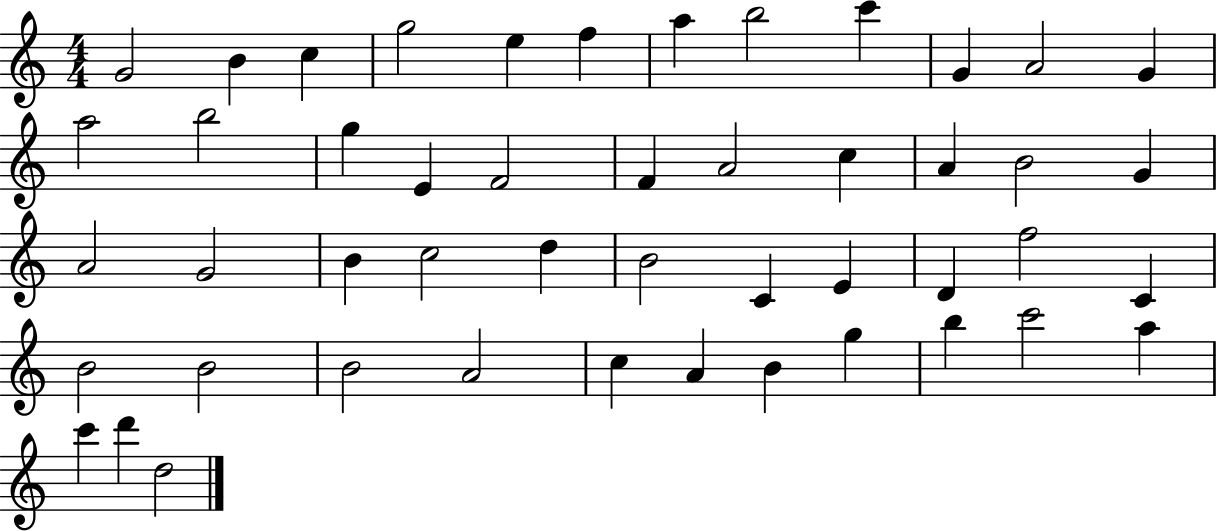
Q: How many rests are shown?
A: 0